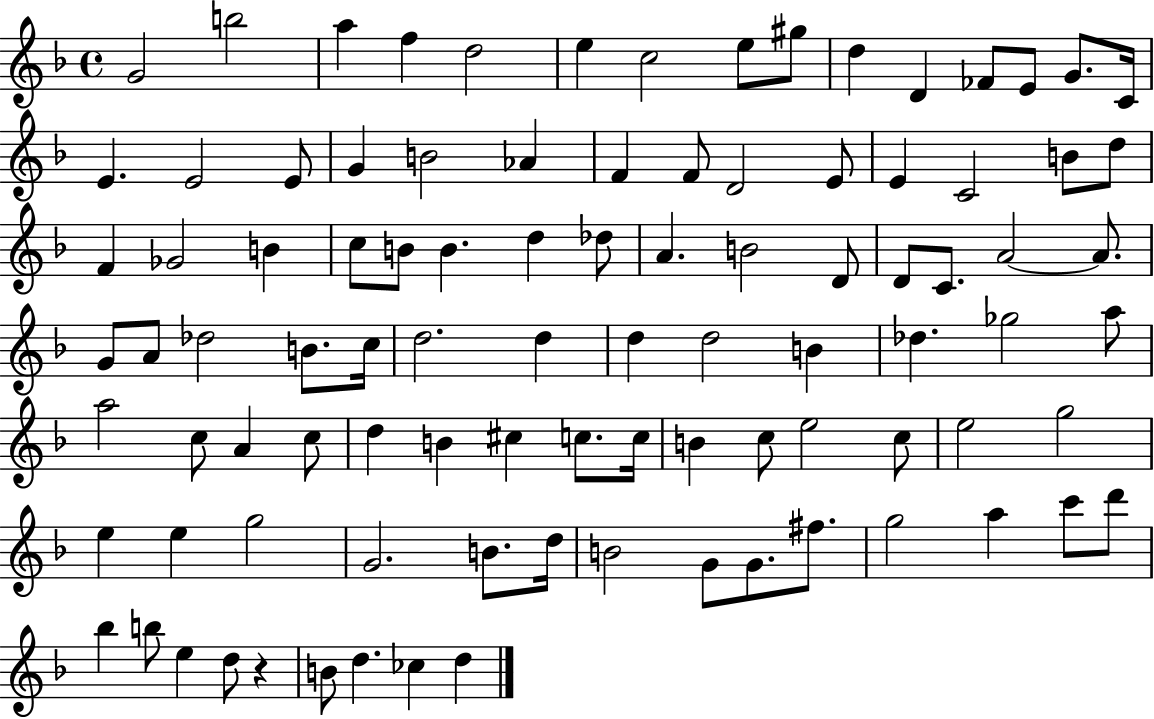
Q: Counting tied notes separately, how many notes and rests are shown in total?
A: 95